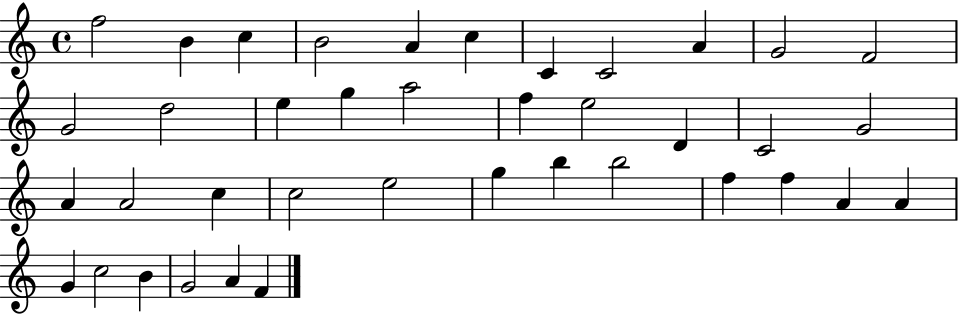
{
  \clef treble
  \time 4/4
  \defaultTimeSignature
  \key c \major
  f''2 b'4 c''4 | b'2 a'4 c''4 | c'4 c'2 a'4 | g'2 f'2 | \break g'2 d''2 | e''4 g''4 a''2 | f''4 e''2 d'4 | c'2 g'2 | \break a'4 a'2 c''4 | c''2 e''2 | g''4 b''4 b''2 | f''4 f''4 a'4 a'4 | \break g'4 c''2 b'4 | g'2 a'4 f'4 | \bar "|."
}